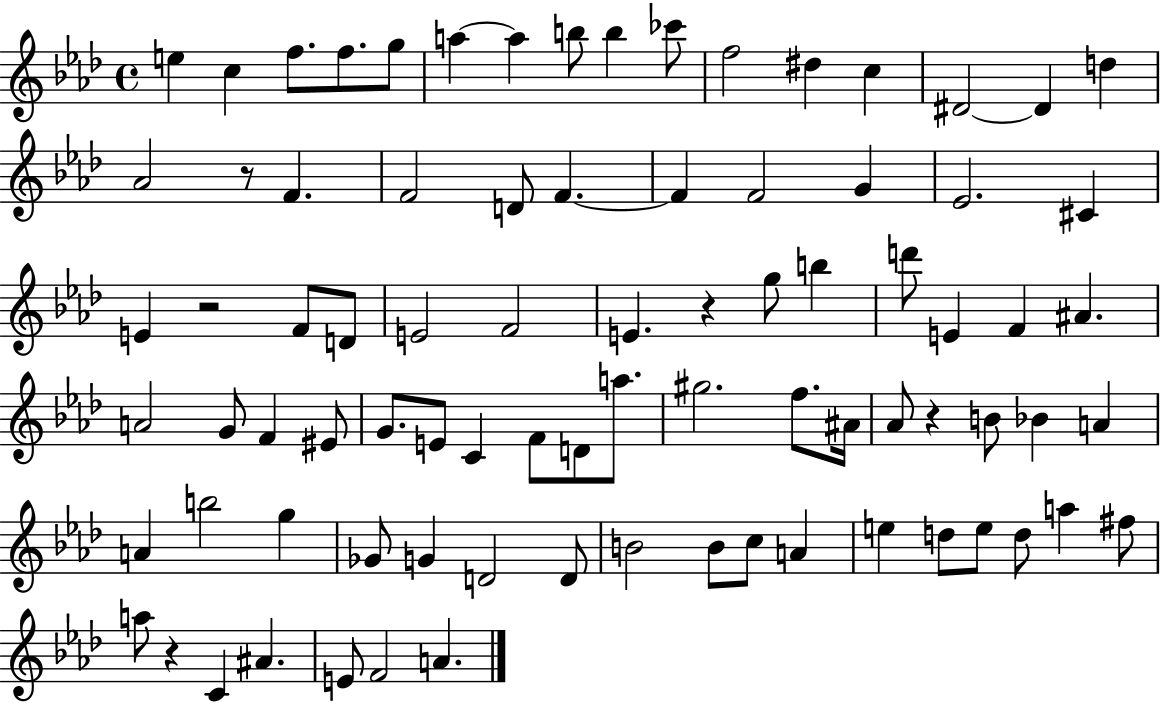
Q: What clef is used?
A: treble